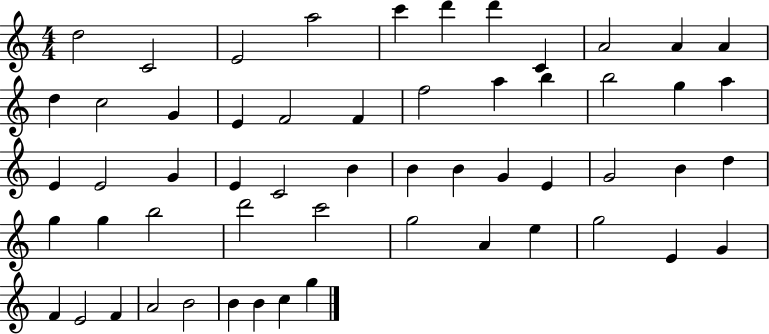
X:1
T:
M:4/4
L:1/8
K:C
d4 C4 | E4 a4 | c'2 d'2 d'2 C2 | A4 A2 A2 |
d2 c4 G2 | E2 F4 F2 | f4 a2 b2 | b4 g2 a2 |
E2 E4 G2 | E2 C4 B2 | B2 B2 G2 E2 | G4 B2 d2 |
g2 g2 b4 | d'4 c'4 | g4 A2 e2 | g4 E2 G2 |
F2 E4 F2 | A4 B4 | B2 B2 c2 g2 |]